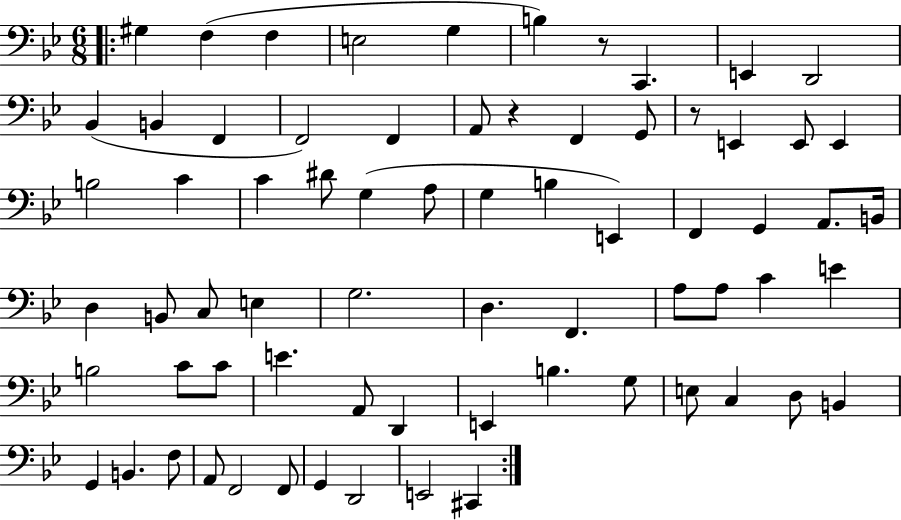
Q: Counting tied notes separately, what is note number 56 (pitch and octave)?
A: D3